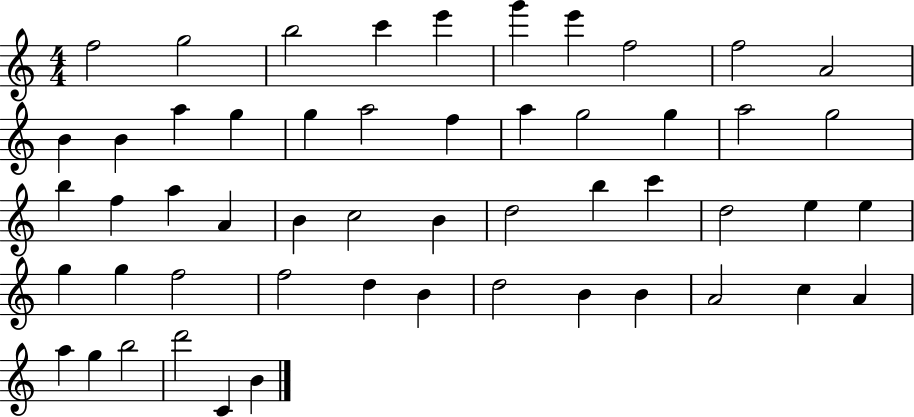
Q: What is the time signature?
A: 4/4